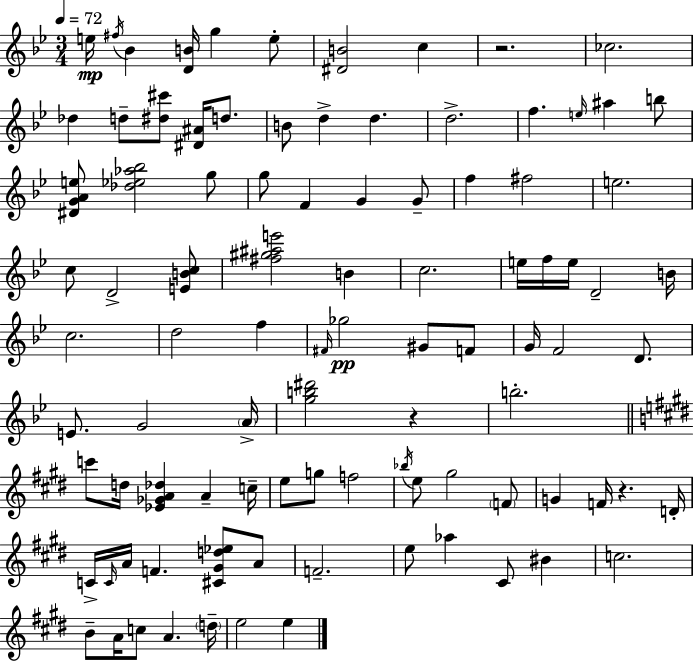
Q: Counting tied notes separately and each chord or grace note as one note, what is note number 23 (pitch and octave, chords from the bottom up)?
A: [D#4,G4,A4,E5]